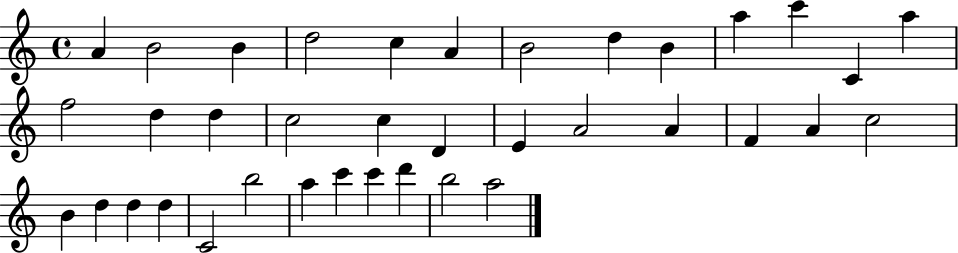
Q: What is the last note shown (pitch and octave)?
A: A5